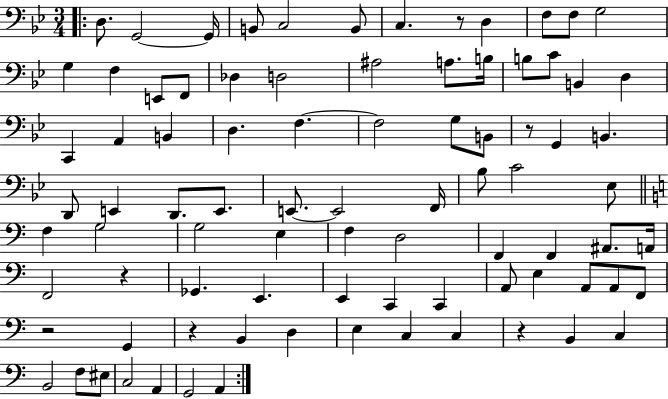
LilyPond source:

{
  \clef bass
  \numericTimeSignature
  \time 3/4
  \key bes \major
  \repeat volta 2 { \bar ".|:" d8. g,2~ g,16 | b,8 c2 b,8 | c4. r8 d4 | f8 f8 g2 | \break g4 f4 e,8 f,8 | des4 d2 | ais2 a8. b16 | b8 c'8 b,4 d4 | \break c,4 a,4 b,4 | d4. f4.~ | f2 g8 b,8 | r8 g,4 b,4. | \break d,8 e,4 d,8. e,8. | e,8.~ e,2 f,16 | bes8 c'2 ees8 | \bar "||" \break \key c \major f4 g2 | g2 e4 | f4 d2 | f,4 f,4 ais,8. a,16 | \break f,2 r4 | ges,4. e,4. | e,4 c,4 c,4 | a,8 e4 a,8 a,8 f,8 | \break r2 g,4 | r4 b,4 d4 | e4 c4 c4 | r4 b,4 c4 | \break b,2 f8 eis8 | c2 a,4 | g,2 a,4 | }
}